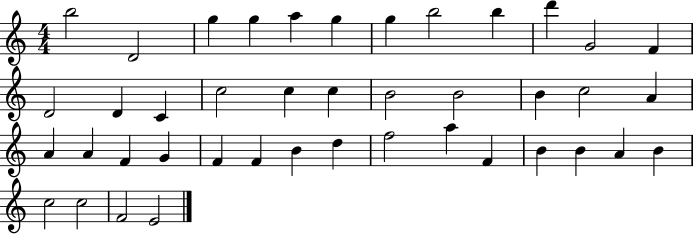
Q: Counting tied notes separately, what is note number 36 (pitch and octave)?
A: B4